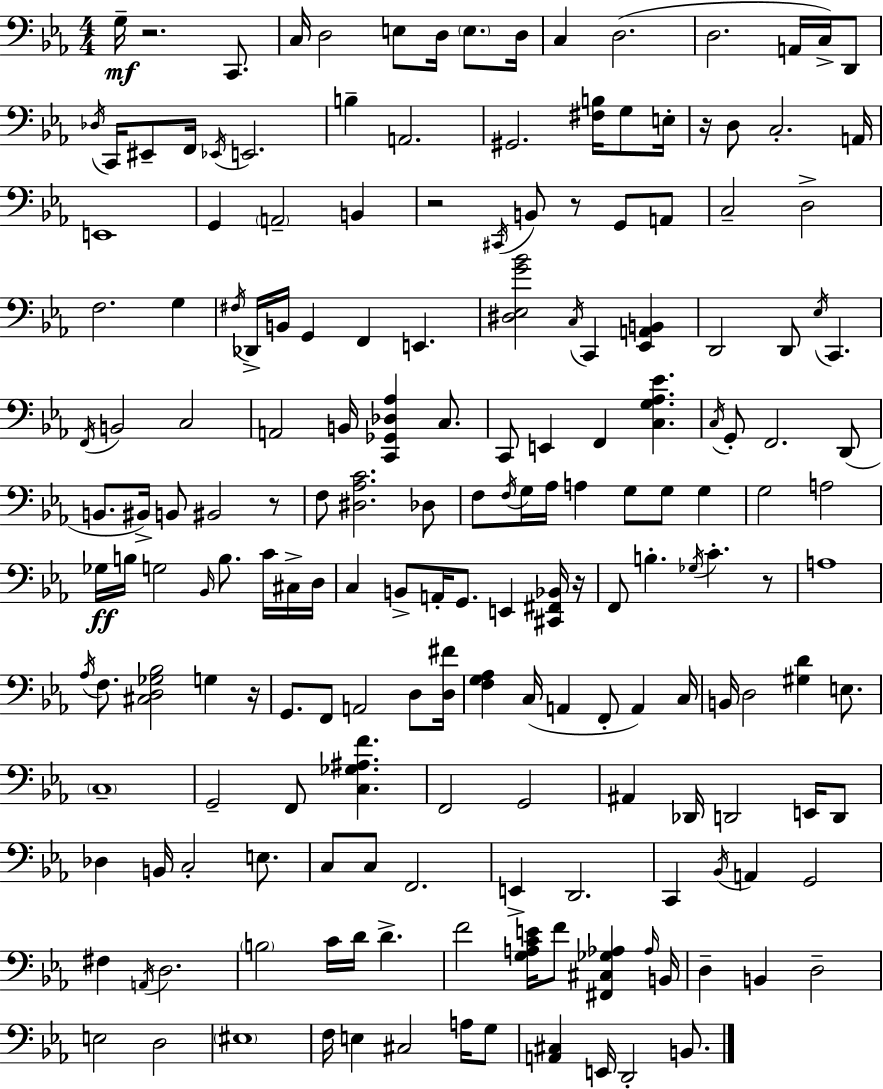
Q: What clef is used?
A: bass